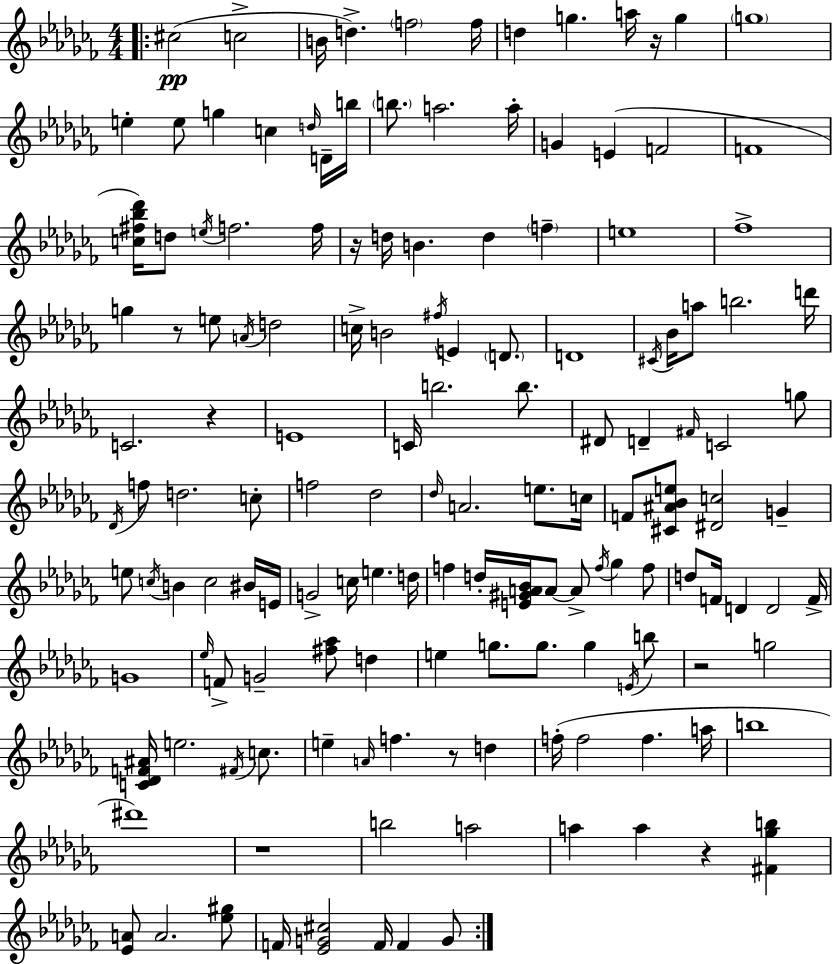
C#5/h C5/h B4/s D5/q. F5/h F5/s D5/q G5/q. A5/s R/s G5/q G5/w E5/q E5/e G5/q C5/q {D5/s} D4/s B5/s B5/e. A5/h. A5/s G4/q E4/q F4/h F4/w [C5,F#5,Bb5,Db6]/s D5/e {E5/s} F5/h. F5/s R/s D5/s B4/q. D5/q F5/q E5/w Fb5/w G5/q R/e E5/e {A4/s} D5/h C5/s B4/h {F#5/s} E4/q D4/e. D4/w {C#4/s} Bb4/s A5/e B5/h. D6/s C4/h. R/q E4/w C4/s B5/h. B5/e. D#4/e D4/q {F#4/s} C4/h G5/e {Db4/s} F5/e D5/h. C5/e F5/h Db5/h {Db5/s} A4/h. E5/e. C5/s F4/e [C#4,A#4,Bb4,E5]/e [D#4,C5]/h G4/q E5/e {C5/s} B4/q C5/h B#4/s E4/s G4/h C5/s E5/q. D5/s F5/q D5/s [E4,G#4,A4,Bb4]/s A4/e A4/e {F5/s} Gb5/q F5/e D5/e F4/s D4/q D4/h F4/s G4/w {Eb5/s} F4/e G4/h [F#5,Ab5]/e D5/q E5/q G5/e. G5/e. G5/q {E4/s} B5/e R/h G5/h [C4,Db4,F4,A#4]/s E5/h. {F#4/s} C5/e. E5/q {A4/s} F5/q. R/e D5/q F5/s F5/h F5/q. A5/s B5/w D#6/w R/w B5/h A5/h A5/q A5/q R/q [F#4,Gb5,B5]/q [Eb4,A4]/e A4/h. [Eb5,G#5]/e F4/s [Eb4,G4,C#5]/h F4/s F4/q G4/e